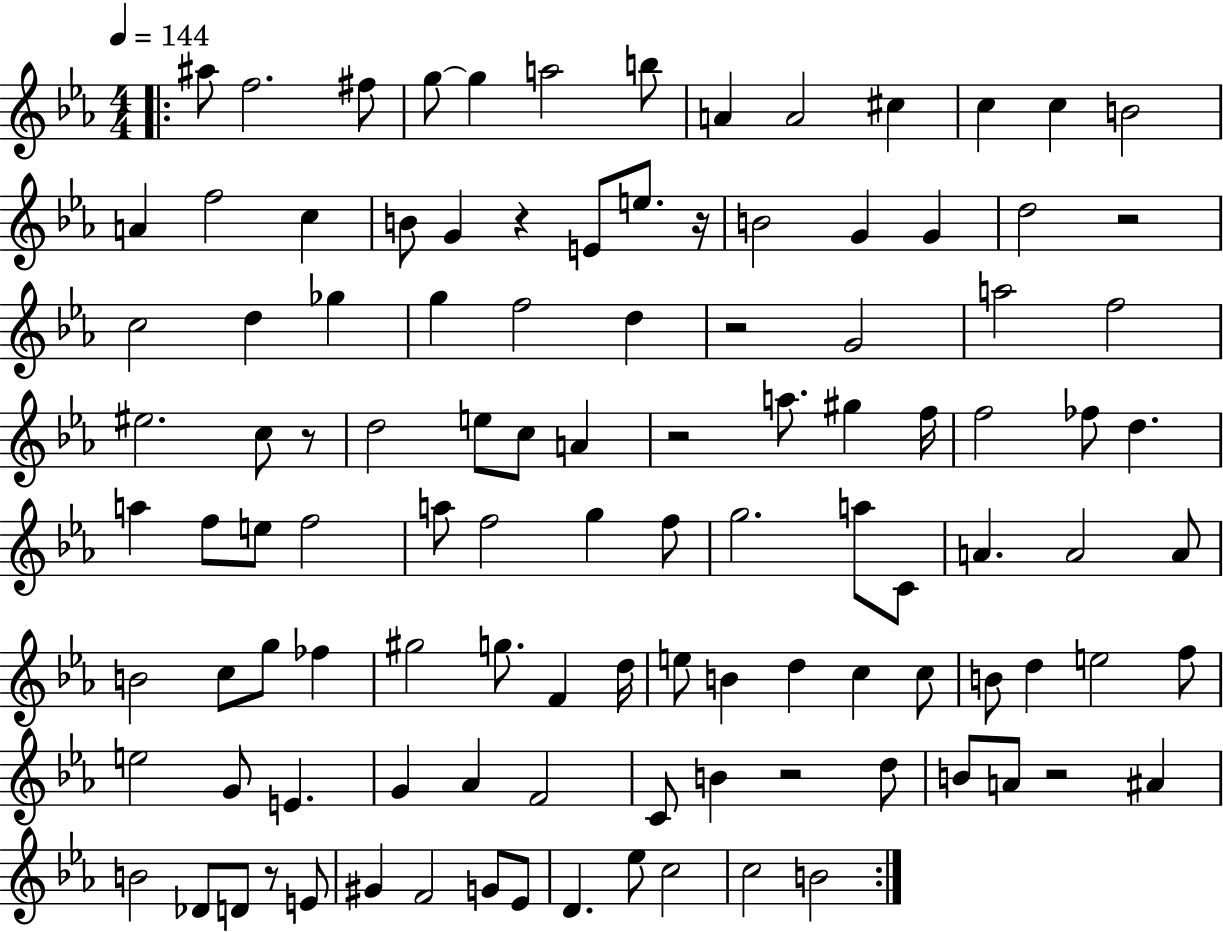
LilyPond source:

{
  \clef treble
  \numericTimeSignature
  \time 4/4
  \key ees \major
  \tempo 4 = 144
  \repeat volta 2 { \bar ".|:" ais''8 f''2. fis''8 | g''8~ g''4 a''2 b''8 | a'4 a'2 cis''4 | c''4 c''4 b'2 | \break a'4 f''2 c''4 | b'8 g'4 r4 e'8 e''8. r16 | b'2 g'4 g'4 | d''2 r2 | \break c''2 d''4 ges''4 | g''4 f''2 d''4 | r2 g'2 | a''2 f''2 | \break eis''2. c''8 r8 | d''2 e''8 c''8 a'4 | r2 a''8. gis''4 f''16 | f''2 fes''8 d''4. | \break a''4 f''8 e''8 f''2 | a''8 f''2 g''4 f''8 | g''2. a''8 c'8 | a'4. a'2 a'8 | \break b'2 c''8 g''8 fes''4 | gis''2 g''8. f'4 d''16 | e''8 b'4 d''4 c''4 c''8 | b'8 d''4 e''2 f''8 | \break e''2 g'8 e'4. | g'4 aes'4 f'2 | c'8 b'4 r2 d''8 | b'8 a'8 r2 ais'4 | \break b'2 des'8 d'8 r8 e'8 | gis'4 f'2 g'8 ees'8 | d'4. ees''8 c''2 | c''2 b'2 | \break }
}